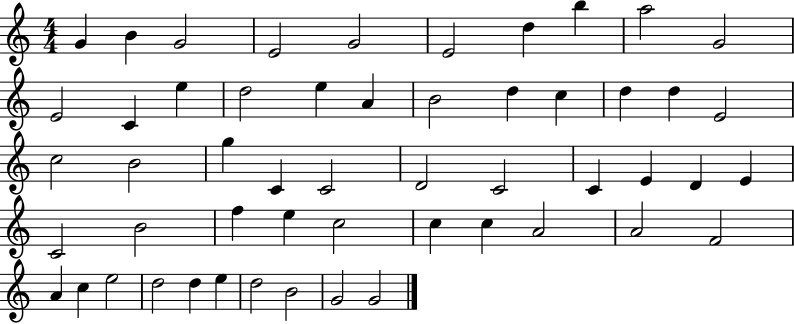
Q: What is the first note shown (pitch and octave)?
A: G4